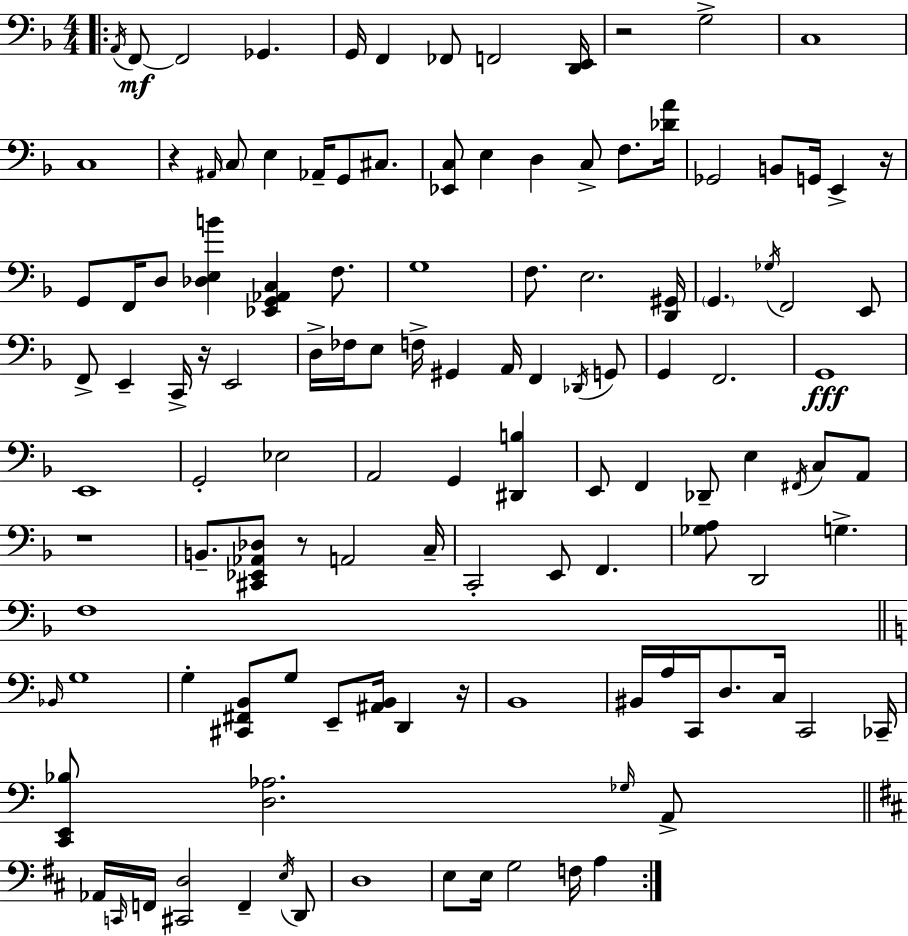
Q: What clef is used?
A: bass